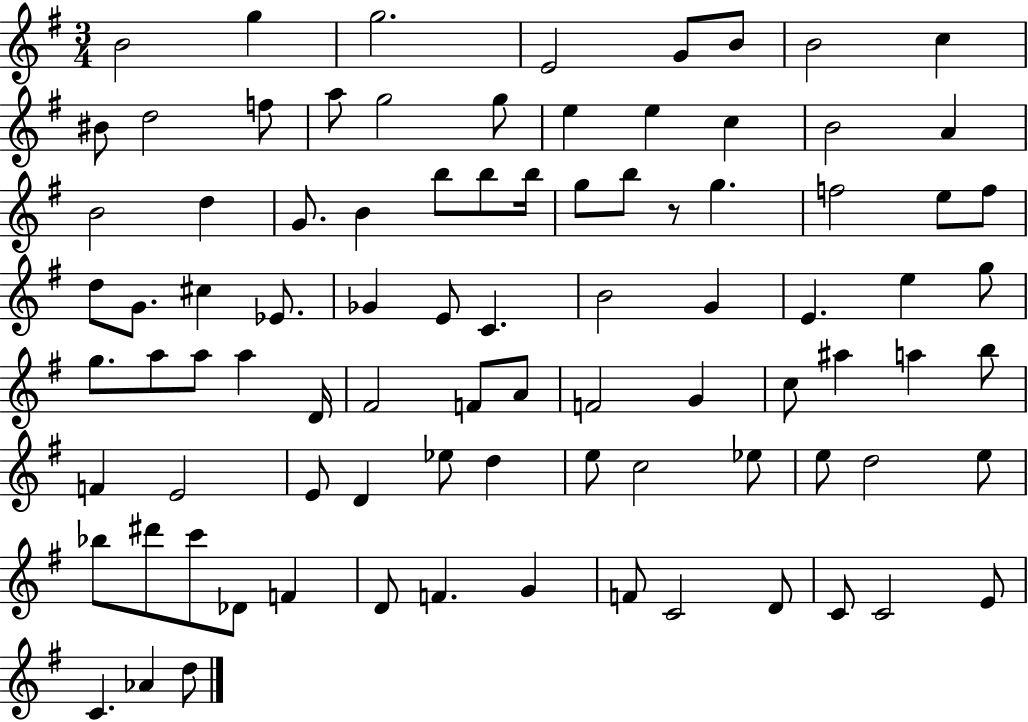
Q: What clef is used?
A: treble